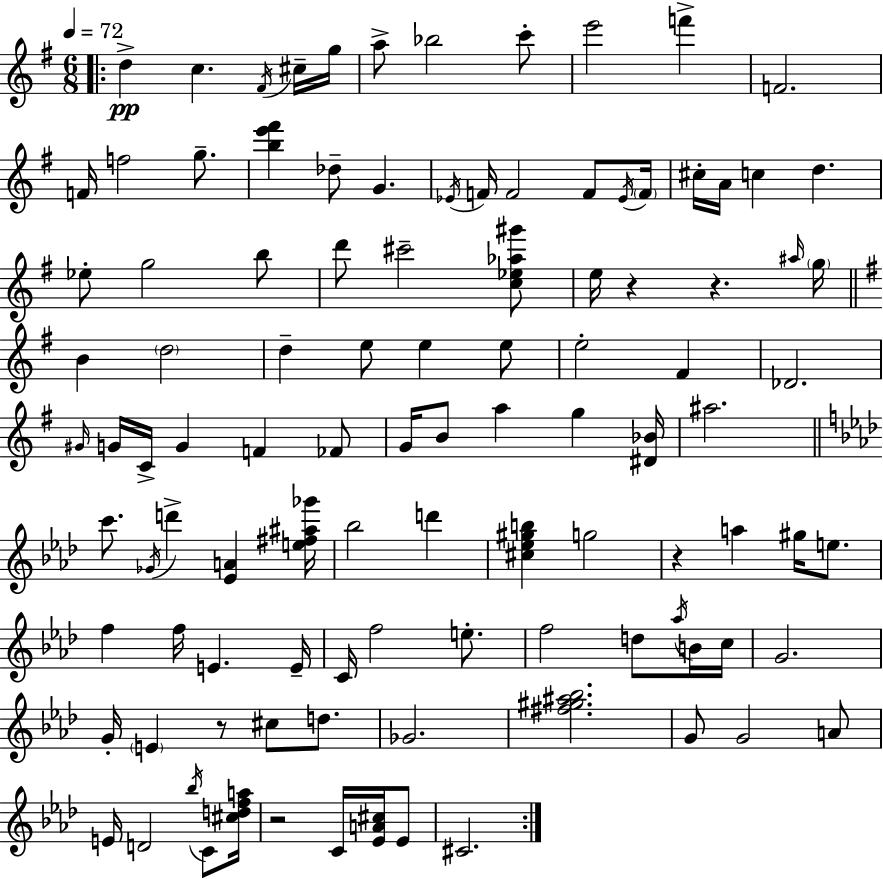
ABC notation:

X:1
T:
M:6/8
L:1/8
Q:1/4=72
K:Em
|: !pp!!accent!d2 c3 {/F/2} !tenuto!^c/2 g/2 | !accent!a _b4 .c' | e'4 !accent!=f'2 | =F6 |
=F/2 =f4 !tenuto!g3/2 | [be'f']2 !tenuto!_d G3 | {/_E/2} =F/2 =F4 =F {/_E/2} =F/2 | .^c/2 A/2 =c2 d3 |
._e g4 b | d' !tenuto!^c'4 [=c_e_a^g'] | e/2 z2 z3 {^a/2} g/2 ||
K:Em
B2 d4 | !tenuto!d2 e e2 e | .e4 F2 | _D6 |
{^G/2} =G/2 !accent!C/2 =G2 =F2 _F | G/2 B a2 g2 [^D_B]/2 | ^a6 ||
K:Ab
c'3/2 {/_G/2} !accent!=d'2 [E=A]2 [=e^f^a_g']/2 | b4 =d'2 | [^ce^g=b]2 =g4 | z2 =a2 ^g/2 =e3/2 |
f2 f/2 =E3 !tenuto!=E/2 | C/2 f4 .=e3/2 | f4 =d {/a/2} =B/2 c/2 | G6 |
.G/2 =E2 z ^c =d3/2 | _G6 | [^f^g^ab]6 | G G4 =A |
=E/2 =D4 {/b/2} C [^c=df=a]/2 | z4 C/2 [E=A^c]/2 E | ^C6 :|